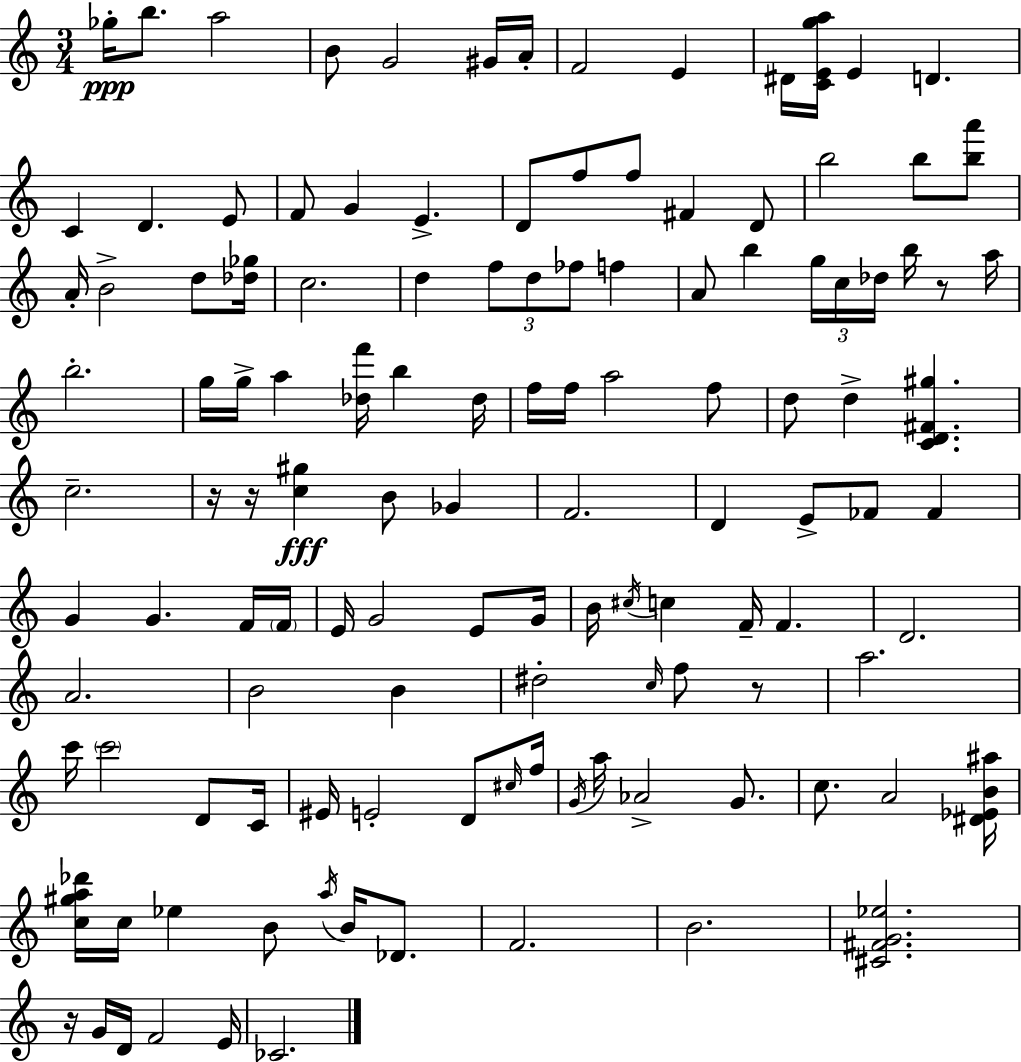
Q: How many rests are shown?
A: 5